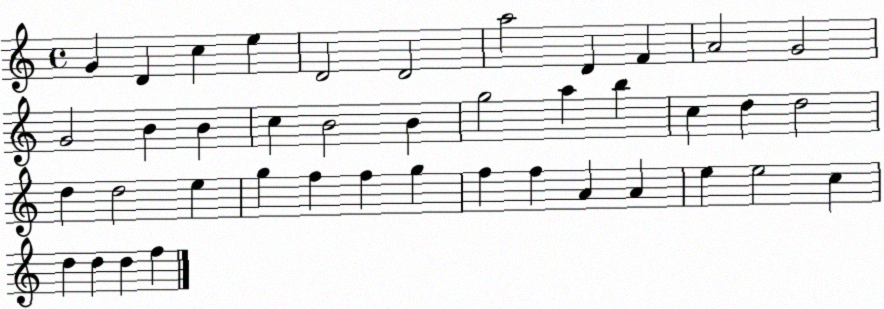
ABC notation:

X:1
T:
M:C
L:1/8
K:C
G2 D2 c2 e2 | D4 D4 | a4 D2 F2 | A4 G4 |
G4 B2 B2 | c2 B4 B2 | g4 a2 b2 | c2 d2 d4 |
d2 d4 e2 | g2 f2 f2 g2 | f2 f2 A2 A2 | e2 e4 c2 |
d2 d2 d2 f2 |]